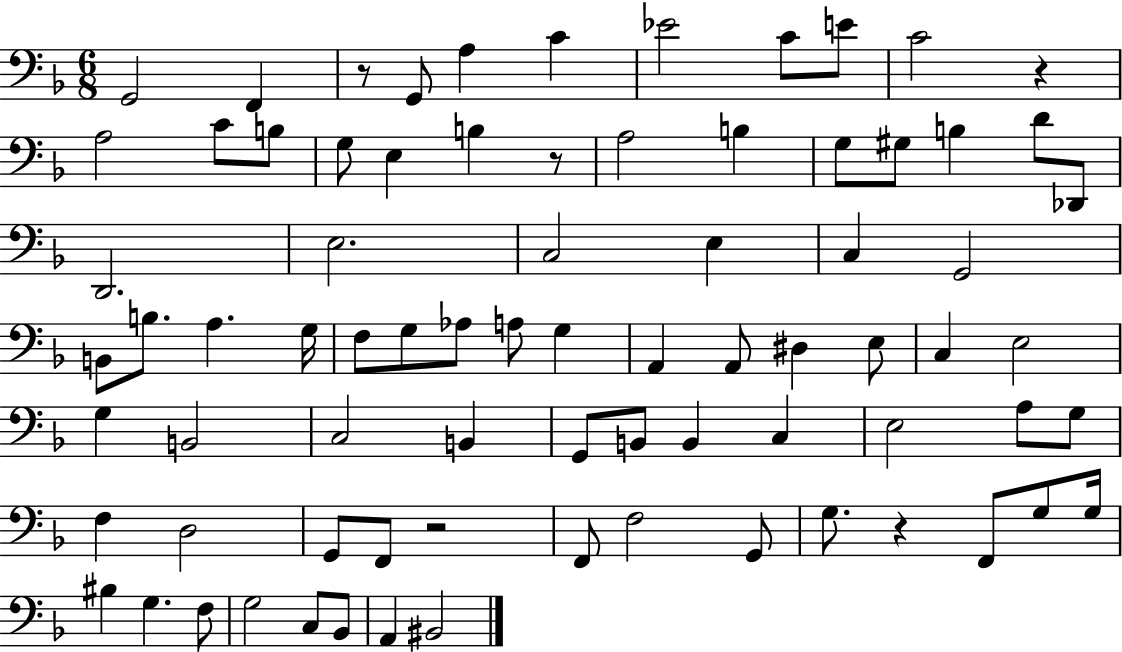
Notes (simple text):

G2/h F2/q R/e G2/e A3/q C4/q Eb4/h C4/e E4/e C4/h R/q A3/h C4/e B3/e G3/e E3/q B3/q R/e A3/h B3/q G3/e G#3/e B3/q D4/e Db2/e D2/h. E3/h. C3/h E3/q C3/q G2/h B2/e B3/e. A3/q. G3/s F3/e G3/e Ab3/e A3/e G3/q A2/q A2/e D#3/q E3/e C3/q E3/h G3/q B2/h C3/h B2/q G2/e B2/e B2/q C3/q E3/h A3/e G3/e F3/q D3/h G2/e F2/e R/h F2/e F3/h G2/e G3/e. R/q F2/e G3/e G3/s B#3/q G3/q. F3/e G3/h C3/e Bb2/e A2/q B#2/h